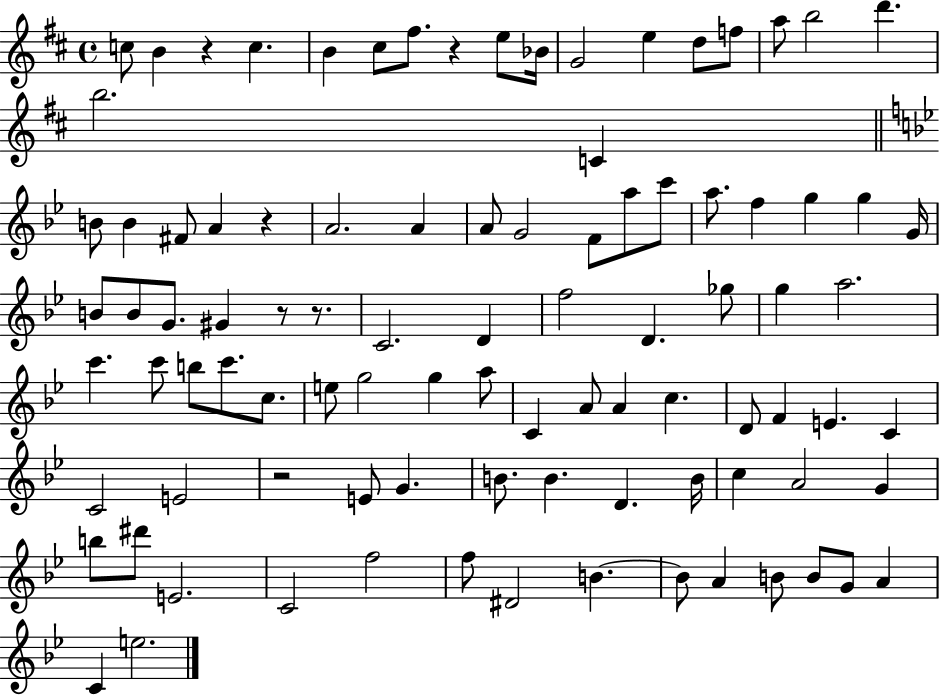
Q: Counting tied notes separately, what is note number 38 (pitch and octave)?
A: C4